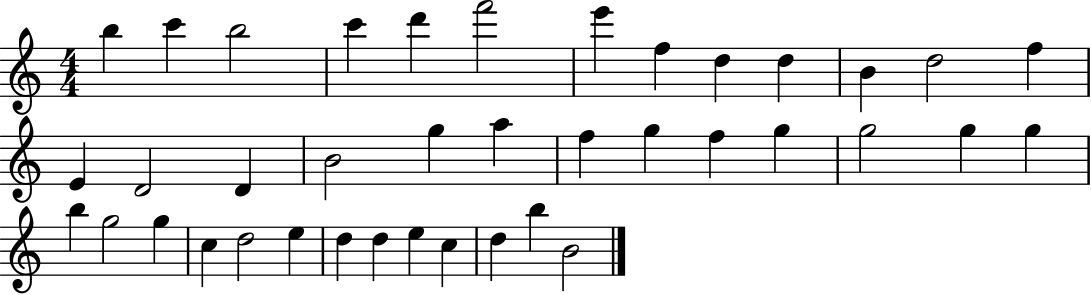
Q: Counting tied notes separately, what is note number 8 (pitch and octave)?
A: F5